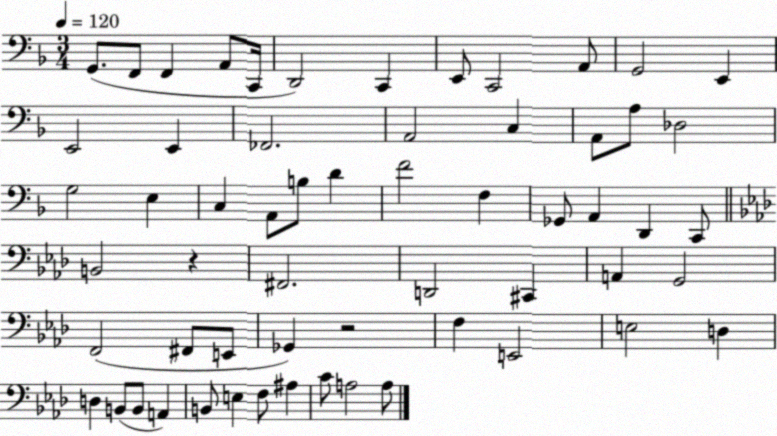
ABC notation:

X:1
T:
M:3/4
L:1/8
Q:1/4=120
K:F clef=bass
(G,,3/2 F,, F,,2 A,, C,,/2 | D,,4) C,,2 | E,, C,,4 A,, | G,,4 E,,2 |
E,,4 E,,2 | _F,,6 | A,,4 C,2 | A,, A, _D,4 |
G,4 E,2 | C,2 A,, =B, D2 | F4 F,2 | _G,, A,,2 D,,2 C,, ||
K:Ab clef=bass
=B,,4 z2 | ^F,,6 | =D,,4 ^C,,2 | =A,,2 G,,4 |
(F,,4 ^F,, =E,, | _G,,2) z4 | F,2 =E,,4 | =E,4 =D,2 |
=D,2 (=B,, =B,, =A,,2) | =B,, =E,2 F, ^A,2 | C =A,4 =A, |]